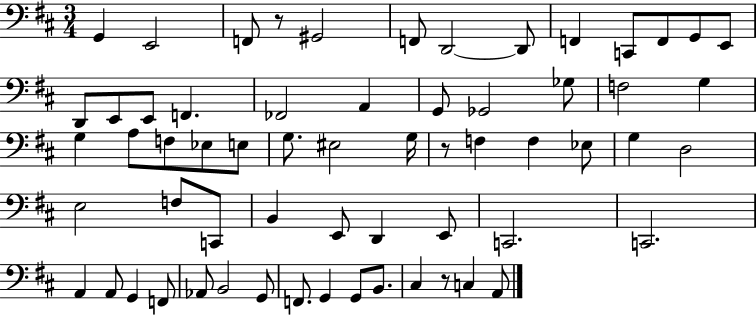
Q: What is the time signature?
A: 3/4